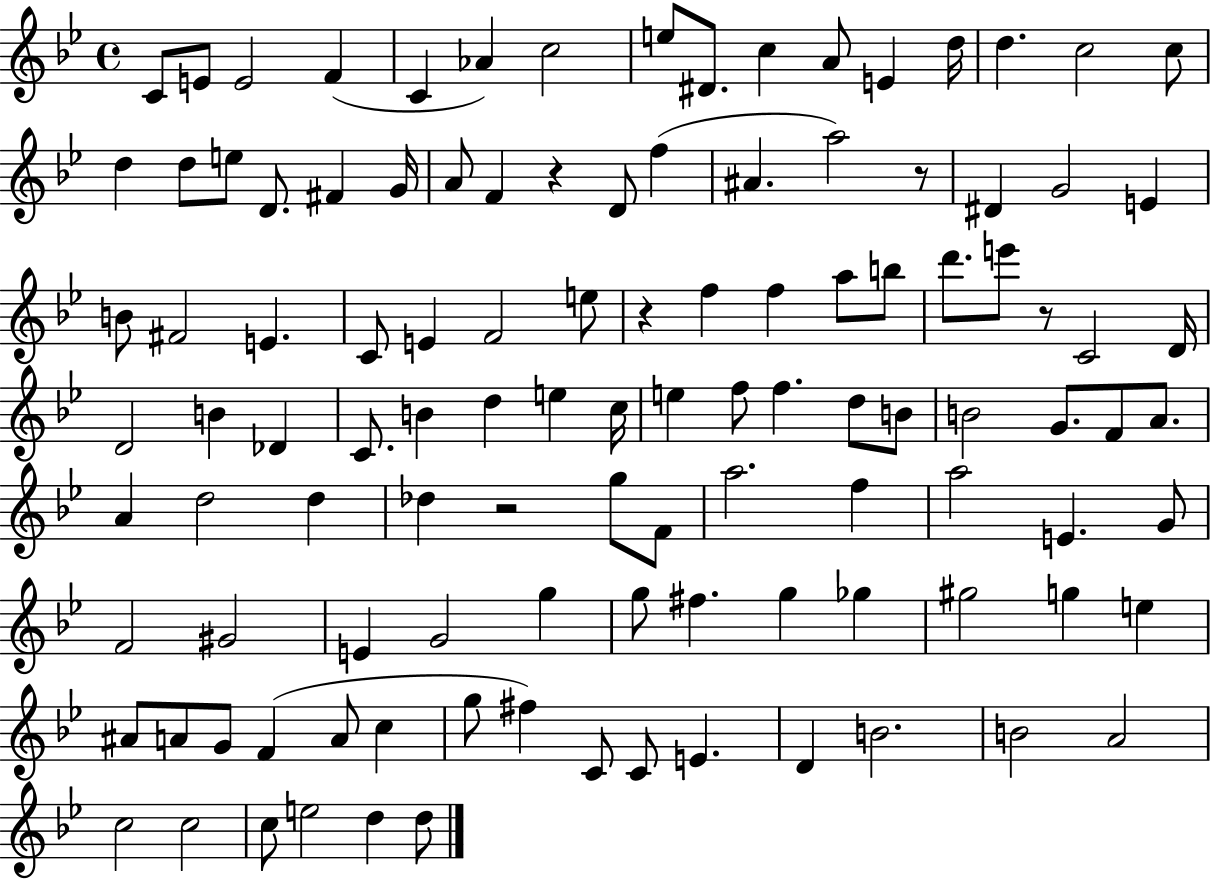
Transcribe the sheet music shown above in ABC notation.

X:1
T:
M:C
L:1/8
K:Bb
C =E =E4 (F2 | C2 _A2) c4 | =e ^D3/2 c2 A =E2 =d/2 | d3 c4 c |
d2 d =e D3/2 ^F2 G/2 | A F2 z2 D (f2 | ^A3 =a4) z | ^D2 G4 =E2 |
=B ^F4 =E3 | C =E2 F4 =e | z2 f2 f2 a =b | d'3/2 =e' z C4 D/2 |
D4 =B2 _D2 | C3/2 =B2 d2 =e2 c/2 | =e2 f f3 d =B | =B4 G3/2 F A3/2 |
A2 d4 d2 | _d2 z4 g F | a6 f2 | a4 =E3 G |
F4 ^G4 | =E2 G4 g2 | g ^f3 g2 _g2 | ^g4 =g2 =e2 |
^A =A G (F2 =A c2 | g ^f2) C C =E3 | D2 =B6 | =B4 A4 |
c4 c4 | c =e4 d2 d |]